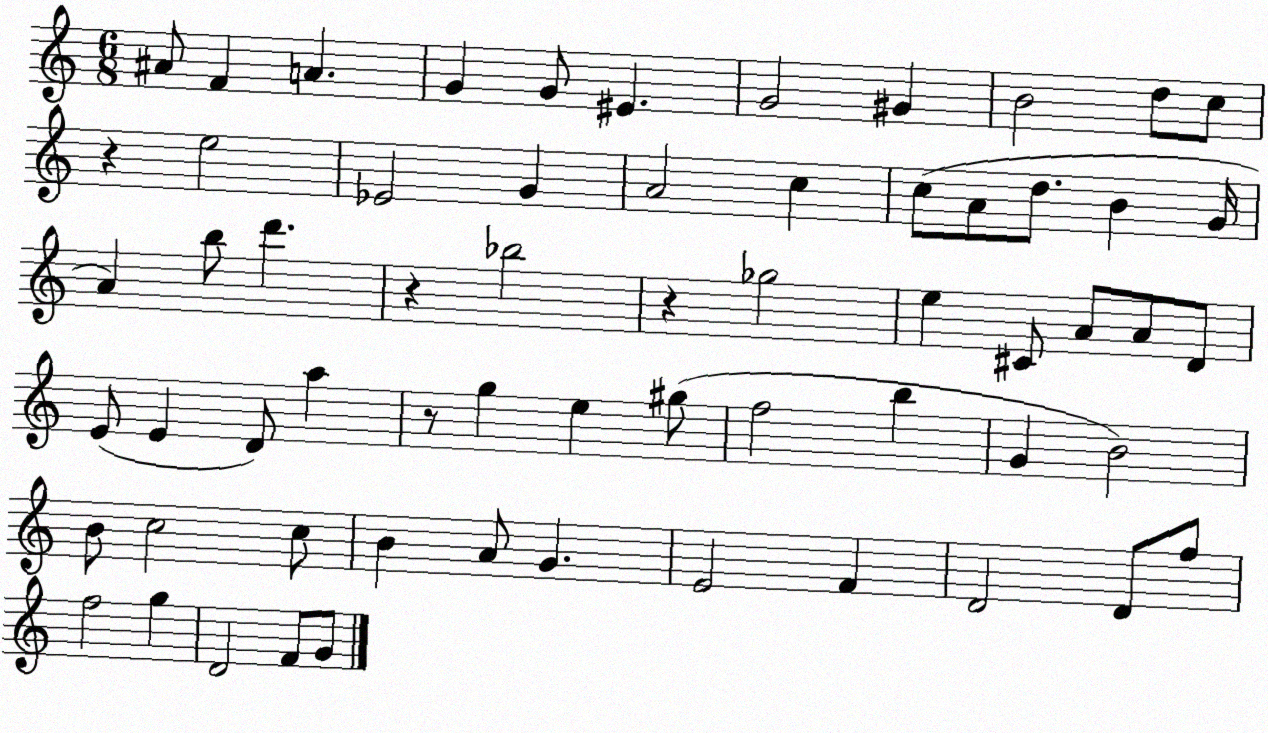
X:1
T:
M:6/8
L:1/8
K:C
^A F2 =A3 | G2 G ^E3 | G4 ^G2 | B4 d c |
z2 e4 | _E4 G2 | A4 c2 | (c A d3/2 B2 G/2 |
A2) b d'3 | z2 _b4 | z2 _g4 | e2 ^C A A D |
(E E2 D) a2 | z g2 e2 (^g | f4 b2 | G2 B4) |
B c4 c | B2 A G3 | E4 F2 | D4 D f |
f4 g2 | D4 F G |]